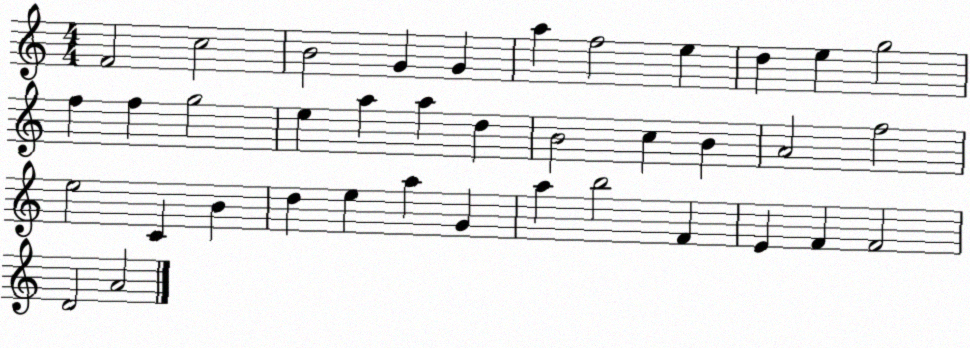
X:1
T:
M:4/4
L:1/8
K:C
F4 c4 | B4 G2 G2 | a2 f4 e2 | d2 e2 g4 |
f2 f2 g4 | e2 a2 a2 d2 | B4 c2 B2 | A4 f4 |
e4 C2 B2 | d2 e2 a2 G2 | a2 b4 F2 | E2 F2 F4 |
D4 A4 |]